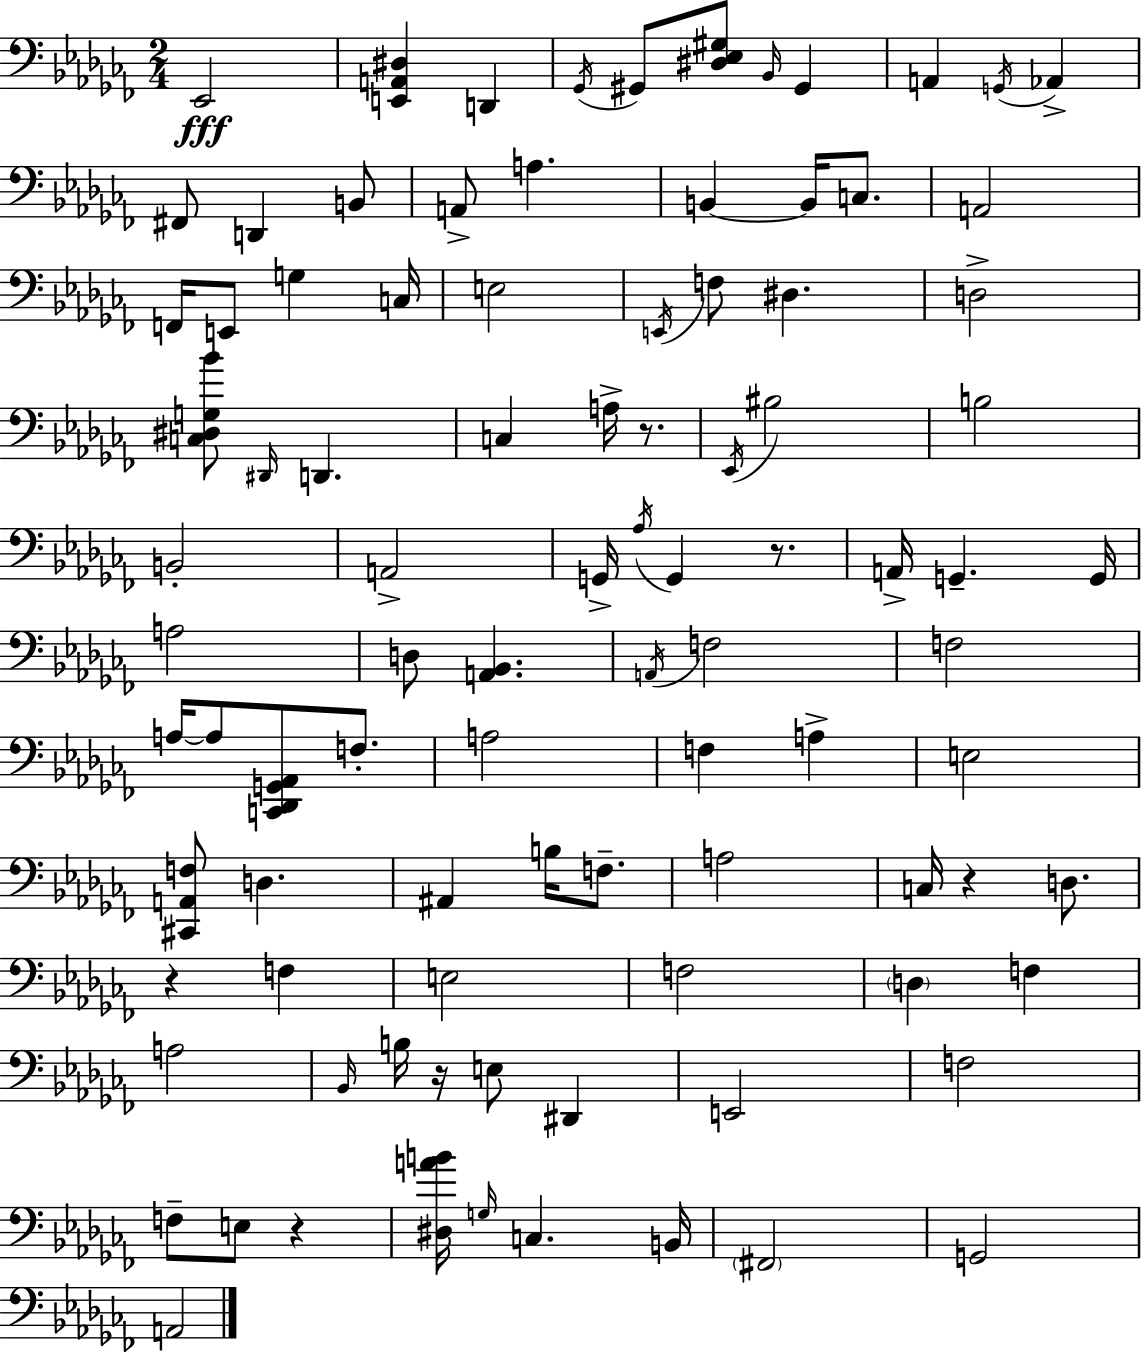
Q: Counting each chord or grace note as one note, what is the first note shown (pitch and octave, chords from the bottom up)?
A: Eb2